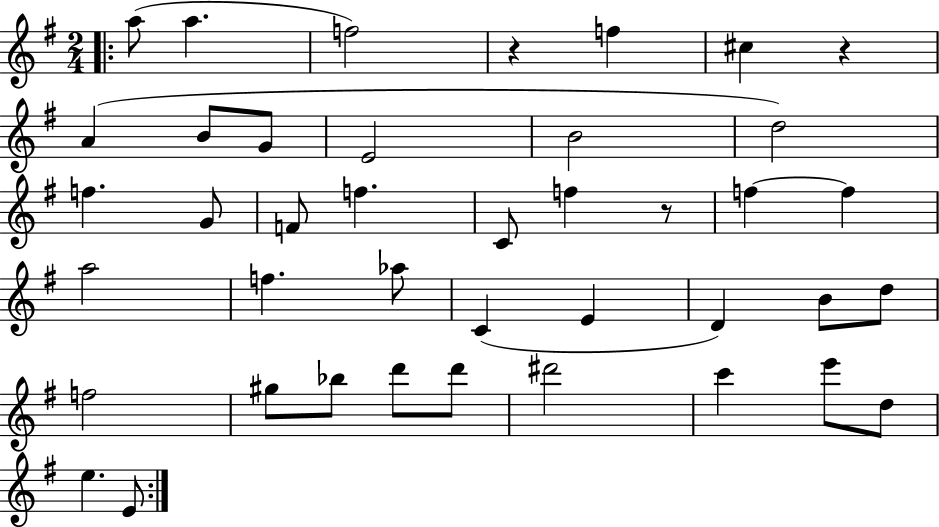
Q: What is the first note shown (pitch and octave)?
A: A5